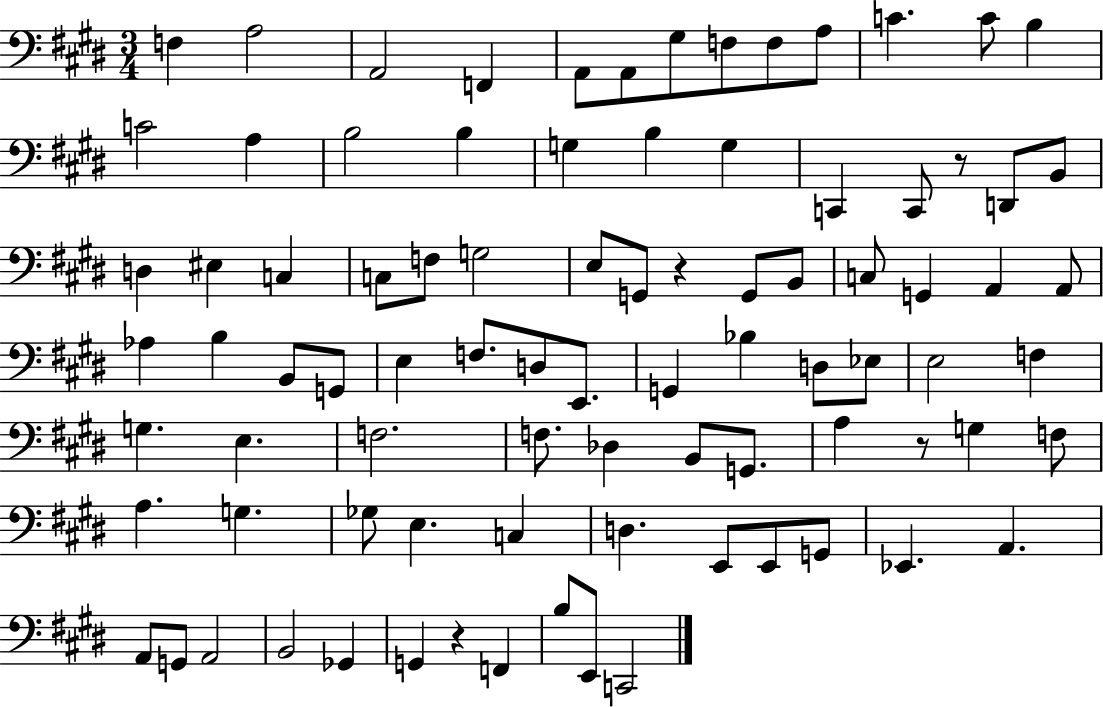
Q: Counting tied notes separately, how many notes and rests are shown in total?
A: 87